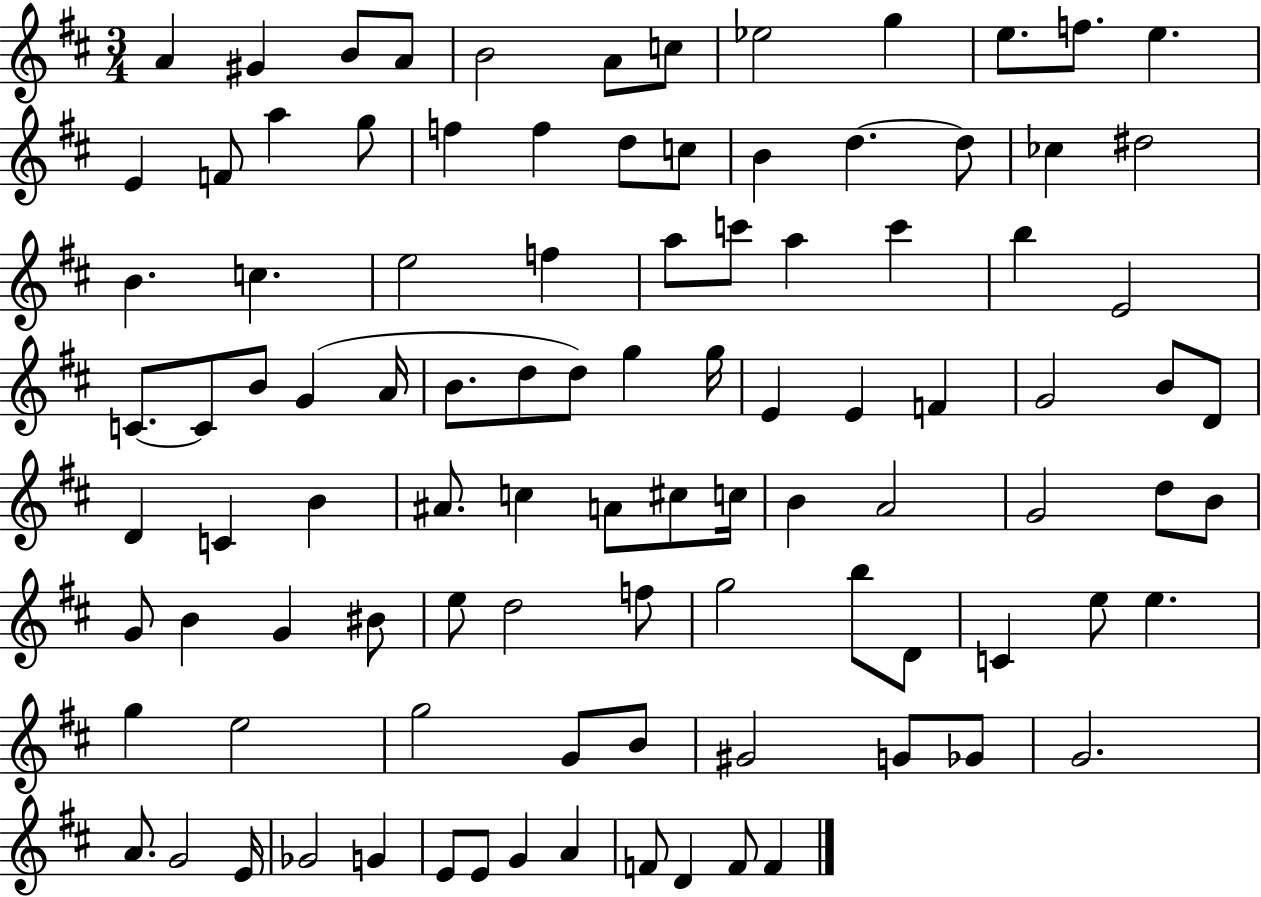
{
  \clef treble
  \numericTimeSignature
  \time 3/4
  \key d \major
  a'4 gis'4 b'8 a'8 | b'2 a'8 c''8 | ees''2 g''4 | e''8. f''8. e''4. | \break e'4 f'8 a''4 g''8 | f''4 f''4 d''8 c''8 | b'4 d''4.~ d''8 | ces''4 dis''2 | \break b'4. c''4. | e''2 f''4 | a''8 c'''8 a''4 c'''4 | b''4 e'2 | \break c'8.~ c'8 b'8 g'4( a'16 | b'8. d''8 d''8) g''4 g''16 | e'4 e'4 f'4 | g'2 b'8 d'8 | \break d'4 c'4 b'4 | ais'8. c''4 a'8 cis''8 c''16 | b'4 a'2 | g'2 d''8 b'8 | \break g'8 b'4 g'4 bis'8 | e''8 d''2 f''8 | g''2 b''8 d'8 | c'4 e''8 e''4. | \break g''4 e''2 | g''2 g'8 b'8 | gis'2 g'8 ges'8 | g'2. | \break a'8. g'2 e'16 | ges'2 g'4 | e'8 e'8 g'4 a'4 | f'8 d'4 f'8 f'4 | \break \bar "|."
}